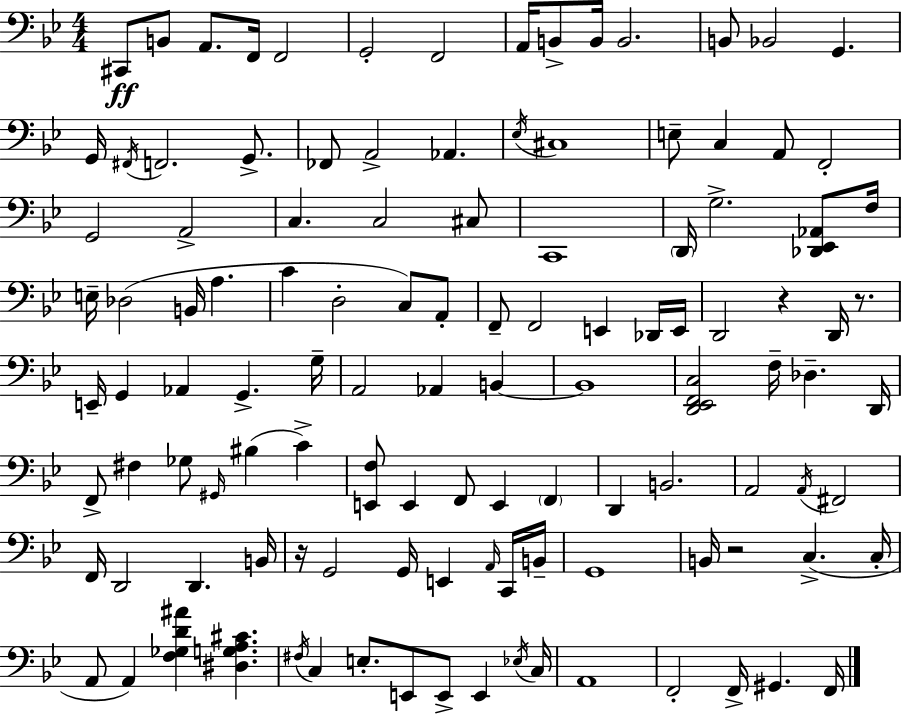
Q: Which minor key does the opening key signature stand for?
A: G minor